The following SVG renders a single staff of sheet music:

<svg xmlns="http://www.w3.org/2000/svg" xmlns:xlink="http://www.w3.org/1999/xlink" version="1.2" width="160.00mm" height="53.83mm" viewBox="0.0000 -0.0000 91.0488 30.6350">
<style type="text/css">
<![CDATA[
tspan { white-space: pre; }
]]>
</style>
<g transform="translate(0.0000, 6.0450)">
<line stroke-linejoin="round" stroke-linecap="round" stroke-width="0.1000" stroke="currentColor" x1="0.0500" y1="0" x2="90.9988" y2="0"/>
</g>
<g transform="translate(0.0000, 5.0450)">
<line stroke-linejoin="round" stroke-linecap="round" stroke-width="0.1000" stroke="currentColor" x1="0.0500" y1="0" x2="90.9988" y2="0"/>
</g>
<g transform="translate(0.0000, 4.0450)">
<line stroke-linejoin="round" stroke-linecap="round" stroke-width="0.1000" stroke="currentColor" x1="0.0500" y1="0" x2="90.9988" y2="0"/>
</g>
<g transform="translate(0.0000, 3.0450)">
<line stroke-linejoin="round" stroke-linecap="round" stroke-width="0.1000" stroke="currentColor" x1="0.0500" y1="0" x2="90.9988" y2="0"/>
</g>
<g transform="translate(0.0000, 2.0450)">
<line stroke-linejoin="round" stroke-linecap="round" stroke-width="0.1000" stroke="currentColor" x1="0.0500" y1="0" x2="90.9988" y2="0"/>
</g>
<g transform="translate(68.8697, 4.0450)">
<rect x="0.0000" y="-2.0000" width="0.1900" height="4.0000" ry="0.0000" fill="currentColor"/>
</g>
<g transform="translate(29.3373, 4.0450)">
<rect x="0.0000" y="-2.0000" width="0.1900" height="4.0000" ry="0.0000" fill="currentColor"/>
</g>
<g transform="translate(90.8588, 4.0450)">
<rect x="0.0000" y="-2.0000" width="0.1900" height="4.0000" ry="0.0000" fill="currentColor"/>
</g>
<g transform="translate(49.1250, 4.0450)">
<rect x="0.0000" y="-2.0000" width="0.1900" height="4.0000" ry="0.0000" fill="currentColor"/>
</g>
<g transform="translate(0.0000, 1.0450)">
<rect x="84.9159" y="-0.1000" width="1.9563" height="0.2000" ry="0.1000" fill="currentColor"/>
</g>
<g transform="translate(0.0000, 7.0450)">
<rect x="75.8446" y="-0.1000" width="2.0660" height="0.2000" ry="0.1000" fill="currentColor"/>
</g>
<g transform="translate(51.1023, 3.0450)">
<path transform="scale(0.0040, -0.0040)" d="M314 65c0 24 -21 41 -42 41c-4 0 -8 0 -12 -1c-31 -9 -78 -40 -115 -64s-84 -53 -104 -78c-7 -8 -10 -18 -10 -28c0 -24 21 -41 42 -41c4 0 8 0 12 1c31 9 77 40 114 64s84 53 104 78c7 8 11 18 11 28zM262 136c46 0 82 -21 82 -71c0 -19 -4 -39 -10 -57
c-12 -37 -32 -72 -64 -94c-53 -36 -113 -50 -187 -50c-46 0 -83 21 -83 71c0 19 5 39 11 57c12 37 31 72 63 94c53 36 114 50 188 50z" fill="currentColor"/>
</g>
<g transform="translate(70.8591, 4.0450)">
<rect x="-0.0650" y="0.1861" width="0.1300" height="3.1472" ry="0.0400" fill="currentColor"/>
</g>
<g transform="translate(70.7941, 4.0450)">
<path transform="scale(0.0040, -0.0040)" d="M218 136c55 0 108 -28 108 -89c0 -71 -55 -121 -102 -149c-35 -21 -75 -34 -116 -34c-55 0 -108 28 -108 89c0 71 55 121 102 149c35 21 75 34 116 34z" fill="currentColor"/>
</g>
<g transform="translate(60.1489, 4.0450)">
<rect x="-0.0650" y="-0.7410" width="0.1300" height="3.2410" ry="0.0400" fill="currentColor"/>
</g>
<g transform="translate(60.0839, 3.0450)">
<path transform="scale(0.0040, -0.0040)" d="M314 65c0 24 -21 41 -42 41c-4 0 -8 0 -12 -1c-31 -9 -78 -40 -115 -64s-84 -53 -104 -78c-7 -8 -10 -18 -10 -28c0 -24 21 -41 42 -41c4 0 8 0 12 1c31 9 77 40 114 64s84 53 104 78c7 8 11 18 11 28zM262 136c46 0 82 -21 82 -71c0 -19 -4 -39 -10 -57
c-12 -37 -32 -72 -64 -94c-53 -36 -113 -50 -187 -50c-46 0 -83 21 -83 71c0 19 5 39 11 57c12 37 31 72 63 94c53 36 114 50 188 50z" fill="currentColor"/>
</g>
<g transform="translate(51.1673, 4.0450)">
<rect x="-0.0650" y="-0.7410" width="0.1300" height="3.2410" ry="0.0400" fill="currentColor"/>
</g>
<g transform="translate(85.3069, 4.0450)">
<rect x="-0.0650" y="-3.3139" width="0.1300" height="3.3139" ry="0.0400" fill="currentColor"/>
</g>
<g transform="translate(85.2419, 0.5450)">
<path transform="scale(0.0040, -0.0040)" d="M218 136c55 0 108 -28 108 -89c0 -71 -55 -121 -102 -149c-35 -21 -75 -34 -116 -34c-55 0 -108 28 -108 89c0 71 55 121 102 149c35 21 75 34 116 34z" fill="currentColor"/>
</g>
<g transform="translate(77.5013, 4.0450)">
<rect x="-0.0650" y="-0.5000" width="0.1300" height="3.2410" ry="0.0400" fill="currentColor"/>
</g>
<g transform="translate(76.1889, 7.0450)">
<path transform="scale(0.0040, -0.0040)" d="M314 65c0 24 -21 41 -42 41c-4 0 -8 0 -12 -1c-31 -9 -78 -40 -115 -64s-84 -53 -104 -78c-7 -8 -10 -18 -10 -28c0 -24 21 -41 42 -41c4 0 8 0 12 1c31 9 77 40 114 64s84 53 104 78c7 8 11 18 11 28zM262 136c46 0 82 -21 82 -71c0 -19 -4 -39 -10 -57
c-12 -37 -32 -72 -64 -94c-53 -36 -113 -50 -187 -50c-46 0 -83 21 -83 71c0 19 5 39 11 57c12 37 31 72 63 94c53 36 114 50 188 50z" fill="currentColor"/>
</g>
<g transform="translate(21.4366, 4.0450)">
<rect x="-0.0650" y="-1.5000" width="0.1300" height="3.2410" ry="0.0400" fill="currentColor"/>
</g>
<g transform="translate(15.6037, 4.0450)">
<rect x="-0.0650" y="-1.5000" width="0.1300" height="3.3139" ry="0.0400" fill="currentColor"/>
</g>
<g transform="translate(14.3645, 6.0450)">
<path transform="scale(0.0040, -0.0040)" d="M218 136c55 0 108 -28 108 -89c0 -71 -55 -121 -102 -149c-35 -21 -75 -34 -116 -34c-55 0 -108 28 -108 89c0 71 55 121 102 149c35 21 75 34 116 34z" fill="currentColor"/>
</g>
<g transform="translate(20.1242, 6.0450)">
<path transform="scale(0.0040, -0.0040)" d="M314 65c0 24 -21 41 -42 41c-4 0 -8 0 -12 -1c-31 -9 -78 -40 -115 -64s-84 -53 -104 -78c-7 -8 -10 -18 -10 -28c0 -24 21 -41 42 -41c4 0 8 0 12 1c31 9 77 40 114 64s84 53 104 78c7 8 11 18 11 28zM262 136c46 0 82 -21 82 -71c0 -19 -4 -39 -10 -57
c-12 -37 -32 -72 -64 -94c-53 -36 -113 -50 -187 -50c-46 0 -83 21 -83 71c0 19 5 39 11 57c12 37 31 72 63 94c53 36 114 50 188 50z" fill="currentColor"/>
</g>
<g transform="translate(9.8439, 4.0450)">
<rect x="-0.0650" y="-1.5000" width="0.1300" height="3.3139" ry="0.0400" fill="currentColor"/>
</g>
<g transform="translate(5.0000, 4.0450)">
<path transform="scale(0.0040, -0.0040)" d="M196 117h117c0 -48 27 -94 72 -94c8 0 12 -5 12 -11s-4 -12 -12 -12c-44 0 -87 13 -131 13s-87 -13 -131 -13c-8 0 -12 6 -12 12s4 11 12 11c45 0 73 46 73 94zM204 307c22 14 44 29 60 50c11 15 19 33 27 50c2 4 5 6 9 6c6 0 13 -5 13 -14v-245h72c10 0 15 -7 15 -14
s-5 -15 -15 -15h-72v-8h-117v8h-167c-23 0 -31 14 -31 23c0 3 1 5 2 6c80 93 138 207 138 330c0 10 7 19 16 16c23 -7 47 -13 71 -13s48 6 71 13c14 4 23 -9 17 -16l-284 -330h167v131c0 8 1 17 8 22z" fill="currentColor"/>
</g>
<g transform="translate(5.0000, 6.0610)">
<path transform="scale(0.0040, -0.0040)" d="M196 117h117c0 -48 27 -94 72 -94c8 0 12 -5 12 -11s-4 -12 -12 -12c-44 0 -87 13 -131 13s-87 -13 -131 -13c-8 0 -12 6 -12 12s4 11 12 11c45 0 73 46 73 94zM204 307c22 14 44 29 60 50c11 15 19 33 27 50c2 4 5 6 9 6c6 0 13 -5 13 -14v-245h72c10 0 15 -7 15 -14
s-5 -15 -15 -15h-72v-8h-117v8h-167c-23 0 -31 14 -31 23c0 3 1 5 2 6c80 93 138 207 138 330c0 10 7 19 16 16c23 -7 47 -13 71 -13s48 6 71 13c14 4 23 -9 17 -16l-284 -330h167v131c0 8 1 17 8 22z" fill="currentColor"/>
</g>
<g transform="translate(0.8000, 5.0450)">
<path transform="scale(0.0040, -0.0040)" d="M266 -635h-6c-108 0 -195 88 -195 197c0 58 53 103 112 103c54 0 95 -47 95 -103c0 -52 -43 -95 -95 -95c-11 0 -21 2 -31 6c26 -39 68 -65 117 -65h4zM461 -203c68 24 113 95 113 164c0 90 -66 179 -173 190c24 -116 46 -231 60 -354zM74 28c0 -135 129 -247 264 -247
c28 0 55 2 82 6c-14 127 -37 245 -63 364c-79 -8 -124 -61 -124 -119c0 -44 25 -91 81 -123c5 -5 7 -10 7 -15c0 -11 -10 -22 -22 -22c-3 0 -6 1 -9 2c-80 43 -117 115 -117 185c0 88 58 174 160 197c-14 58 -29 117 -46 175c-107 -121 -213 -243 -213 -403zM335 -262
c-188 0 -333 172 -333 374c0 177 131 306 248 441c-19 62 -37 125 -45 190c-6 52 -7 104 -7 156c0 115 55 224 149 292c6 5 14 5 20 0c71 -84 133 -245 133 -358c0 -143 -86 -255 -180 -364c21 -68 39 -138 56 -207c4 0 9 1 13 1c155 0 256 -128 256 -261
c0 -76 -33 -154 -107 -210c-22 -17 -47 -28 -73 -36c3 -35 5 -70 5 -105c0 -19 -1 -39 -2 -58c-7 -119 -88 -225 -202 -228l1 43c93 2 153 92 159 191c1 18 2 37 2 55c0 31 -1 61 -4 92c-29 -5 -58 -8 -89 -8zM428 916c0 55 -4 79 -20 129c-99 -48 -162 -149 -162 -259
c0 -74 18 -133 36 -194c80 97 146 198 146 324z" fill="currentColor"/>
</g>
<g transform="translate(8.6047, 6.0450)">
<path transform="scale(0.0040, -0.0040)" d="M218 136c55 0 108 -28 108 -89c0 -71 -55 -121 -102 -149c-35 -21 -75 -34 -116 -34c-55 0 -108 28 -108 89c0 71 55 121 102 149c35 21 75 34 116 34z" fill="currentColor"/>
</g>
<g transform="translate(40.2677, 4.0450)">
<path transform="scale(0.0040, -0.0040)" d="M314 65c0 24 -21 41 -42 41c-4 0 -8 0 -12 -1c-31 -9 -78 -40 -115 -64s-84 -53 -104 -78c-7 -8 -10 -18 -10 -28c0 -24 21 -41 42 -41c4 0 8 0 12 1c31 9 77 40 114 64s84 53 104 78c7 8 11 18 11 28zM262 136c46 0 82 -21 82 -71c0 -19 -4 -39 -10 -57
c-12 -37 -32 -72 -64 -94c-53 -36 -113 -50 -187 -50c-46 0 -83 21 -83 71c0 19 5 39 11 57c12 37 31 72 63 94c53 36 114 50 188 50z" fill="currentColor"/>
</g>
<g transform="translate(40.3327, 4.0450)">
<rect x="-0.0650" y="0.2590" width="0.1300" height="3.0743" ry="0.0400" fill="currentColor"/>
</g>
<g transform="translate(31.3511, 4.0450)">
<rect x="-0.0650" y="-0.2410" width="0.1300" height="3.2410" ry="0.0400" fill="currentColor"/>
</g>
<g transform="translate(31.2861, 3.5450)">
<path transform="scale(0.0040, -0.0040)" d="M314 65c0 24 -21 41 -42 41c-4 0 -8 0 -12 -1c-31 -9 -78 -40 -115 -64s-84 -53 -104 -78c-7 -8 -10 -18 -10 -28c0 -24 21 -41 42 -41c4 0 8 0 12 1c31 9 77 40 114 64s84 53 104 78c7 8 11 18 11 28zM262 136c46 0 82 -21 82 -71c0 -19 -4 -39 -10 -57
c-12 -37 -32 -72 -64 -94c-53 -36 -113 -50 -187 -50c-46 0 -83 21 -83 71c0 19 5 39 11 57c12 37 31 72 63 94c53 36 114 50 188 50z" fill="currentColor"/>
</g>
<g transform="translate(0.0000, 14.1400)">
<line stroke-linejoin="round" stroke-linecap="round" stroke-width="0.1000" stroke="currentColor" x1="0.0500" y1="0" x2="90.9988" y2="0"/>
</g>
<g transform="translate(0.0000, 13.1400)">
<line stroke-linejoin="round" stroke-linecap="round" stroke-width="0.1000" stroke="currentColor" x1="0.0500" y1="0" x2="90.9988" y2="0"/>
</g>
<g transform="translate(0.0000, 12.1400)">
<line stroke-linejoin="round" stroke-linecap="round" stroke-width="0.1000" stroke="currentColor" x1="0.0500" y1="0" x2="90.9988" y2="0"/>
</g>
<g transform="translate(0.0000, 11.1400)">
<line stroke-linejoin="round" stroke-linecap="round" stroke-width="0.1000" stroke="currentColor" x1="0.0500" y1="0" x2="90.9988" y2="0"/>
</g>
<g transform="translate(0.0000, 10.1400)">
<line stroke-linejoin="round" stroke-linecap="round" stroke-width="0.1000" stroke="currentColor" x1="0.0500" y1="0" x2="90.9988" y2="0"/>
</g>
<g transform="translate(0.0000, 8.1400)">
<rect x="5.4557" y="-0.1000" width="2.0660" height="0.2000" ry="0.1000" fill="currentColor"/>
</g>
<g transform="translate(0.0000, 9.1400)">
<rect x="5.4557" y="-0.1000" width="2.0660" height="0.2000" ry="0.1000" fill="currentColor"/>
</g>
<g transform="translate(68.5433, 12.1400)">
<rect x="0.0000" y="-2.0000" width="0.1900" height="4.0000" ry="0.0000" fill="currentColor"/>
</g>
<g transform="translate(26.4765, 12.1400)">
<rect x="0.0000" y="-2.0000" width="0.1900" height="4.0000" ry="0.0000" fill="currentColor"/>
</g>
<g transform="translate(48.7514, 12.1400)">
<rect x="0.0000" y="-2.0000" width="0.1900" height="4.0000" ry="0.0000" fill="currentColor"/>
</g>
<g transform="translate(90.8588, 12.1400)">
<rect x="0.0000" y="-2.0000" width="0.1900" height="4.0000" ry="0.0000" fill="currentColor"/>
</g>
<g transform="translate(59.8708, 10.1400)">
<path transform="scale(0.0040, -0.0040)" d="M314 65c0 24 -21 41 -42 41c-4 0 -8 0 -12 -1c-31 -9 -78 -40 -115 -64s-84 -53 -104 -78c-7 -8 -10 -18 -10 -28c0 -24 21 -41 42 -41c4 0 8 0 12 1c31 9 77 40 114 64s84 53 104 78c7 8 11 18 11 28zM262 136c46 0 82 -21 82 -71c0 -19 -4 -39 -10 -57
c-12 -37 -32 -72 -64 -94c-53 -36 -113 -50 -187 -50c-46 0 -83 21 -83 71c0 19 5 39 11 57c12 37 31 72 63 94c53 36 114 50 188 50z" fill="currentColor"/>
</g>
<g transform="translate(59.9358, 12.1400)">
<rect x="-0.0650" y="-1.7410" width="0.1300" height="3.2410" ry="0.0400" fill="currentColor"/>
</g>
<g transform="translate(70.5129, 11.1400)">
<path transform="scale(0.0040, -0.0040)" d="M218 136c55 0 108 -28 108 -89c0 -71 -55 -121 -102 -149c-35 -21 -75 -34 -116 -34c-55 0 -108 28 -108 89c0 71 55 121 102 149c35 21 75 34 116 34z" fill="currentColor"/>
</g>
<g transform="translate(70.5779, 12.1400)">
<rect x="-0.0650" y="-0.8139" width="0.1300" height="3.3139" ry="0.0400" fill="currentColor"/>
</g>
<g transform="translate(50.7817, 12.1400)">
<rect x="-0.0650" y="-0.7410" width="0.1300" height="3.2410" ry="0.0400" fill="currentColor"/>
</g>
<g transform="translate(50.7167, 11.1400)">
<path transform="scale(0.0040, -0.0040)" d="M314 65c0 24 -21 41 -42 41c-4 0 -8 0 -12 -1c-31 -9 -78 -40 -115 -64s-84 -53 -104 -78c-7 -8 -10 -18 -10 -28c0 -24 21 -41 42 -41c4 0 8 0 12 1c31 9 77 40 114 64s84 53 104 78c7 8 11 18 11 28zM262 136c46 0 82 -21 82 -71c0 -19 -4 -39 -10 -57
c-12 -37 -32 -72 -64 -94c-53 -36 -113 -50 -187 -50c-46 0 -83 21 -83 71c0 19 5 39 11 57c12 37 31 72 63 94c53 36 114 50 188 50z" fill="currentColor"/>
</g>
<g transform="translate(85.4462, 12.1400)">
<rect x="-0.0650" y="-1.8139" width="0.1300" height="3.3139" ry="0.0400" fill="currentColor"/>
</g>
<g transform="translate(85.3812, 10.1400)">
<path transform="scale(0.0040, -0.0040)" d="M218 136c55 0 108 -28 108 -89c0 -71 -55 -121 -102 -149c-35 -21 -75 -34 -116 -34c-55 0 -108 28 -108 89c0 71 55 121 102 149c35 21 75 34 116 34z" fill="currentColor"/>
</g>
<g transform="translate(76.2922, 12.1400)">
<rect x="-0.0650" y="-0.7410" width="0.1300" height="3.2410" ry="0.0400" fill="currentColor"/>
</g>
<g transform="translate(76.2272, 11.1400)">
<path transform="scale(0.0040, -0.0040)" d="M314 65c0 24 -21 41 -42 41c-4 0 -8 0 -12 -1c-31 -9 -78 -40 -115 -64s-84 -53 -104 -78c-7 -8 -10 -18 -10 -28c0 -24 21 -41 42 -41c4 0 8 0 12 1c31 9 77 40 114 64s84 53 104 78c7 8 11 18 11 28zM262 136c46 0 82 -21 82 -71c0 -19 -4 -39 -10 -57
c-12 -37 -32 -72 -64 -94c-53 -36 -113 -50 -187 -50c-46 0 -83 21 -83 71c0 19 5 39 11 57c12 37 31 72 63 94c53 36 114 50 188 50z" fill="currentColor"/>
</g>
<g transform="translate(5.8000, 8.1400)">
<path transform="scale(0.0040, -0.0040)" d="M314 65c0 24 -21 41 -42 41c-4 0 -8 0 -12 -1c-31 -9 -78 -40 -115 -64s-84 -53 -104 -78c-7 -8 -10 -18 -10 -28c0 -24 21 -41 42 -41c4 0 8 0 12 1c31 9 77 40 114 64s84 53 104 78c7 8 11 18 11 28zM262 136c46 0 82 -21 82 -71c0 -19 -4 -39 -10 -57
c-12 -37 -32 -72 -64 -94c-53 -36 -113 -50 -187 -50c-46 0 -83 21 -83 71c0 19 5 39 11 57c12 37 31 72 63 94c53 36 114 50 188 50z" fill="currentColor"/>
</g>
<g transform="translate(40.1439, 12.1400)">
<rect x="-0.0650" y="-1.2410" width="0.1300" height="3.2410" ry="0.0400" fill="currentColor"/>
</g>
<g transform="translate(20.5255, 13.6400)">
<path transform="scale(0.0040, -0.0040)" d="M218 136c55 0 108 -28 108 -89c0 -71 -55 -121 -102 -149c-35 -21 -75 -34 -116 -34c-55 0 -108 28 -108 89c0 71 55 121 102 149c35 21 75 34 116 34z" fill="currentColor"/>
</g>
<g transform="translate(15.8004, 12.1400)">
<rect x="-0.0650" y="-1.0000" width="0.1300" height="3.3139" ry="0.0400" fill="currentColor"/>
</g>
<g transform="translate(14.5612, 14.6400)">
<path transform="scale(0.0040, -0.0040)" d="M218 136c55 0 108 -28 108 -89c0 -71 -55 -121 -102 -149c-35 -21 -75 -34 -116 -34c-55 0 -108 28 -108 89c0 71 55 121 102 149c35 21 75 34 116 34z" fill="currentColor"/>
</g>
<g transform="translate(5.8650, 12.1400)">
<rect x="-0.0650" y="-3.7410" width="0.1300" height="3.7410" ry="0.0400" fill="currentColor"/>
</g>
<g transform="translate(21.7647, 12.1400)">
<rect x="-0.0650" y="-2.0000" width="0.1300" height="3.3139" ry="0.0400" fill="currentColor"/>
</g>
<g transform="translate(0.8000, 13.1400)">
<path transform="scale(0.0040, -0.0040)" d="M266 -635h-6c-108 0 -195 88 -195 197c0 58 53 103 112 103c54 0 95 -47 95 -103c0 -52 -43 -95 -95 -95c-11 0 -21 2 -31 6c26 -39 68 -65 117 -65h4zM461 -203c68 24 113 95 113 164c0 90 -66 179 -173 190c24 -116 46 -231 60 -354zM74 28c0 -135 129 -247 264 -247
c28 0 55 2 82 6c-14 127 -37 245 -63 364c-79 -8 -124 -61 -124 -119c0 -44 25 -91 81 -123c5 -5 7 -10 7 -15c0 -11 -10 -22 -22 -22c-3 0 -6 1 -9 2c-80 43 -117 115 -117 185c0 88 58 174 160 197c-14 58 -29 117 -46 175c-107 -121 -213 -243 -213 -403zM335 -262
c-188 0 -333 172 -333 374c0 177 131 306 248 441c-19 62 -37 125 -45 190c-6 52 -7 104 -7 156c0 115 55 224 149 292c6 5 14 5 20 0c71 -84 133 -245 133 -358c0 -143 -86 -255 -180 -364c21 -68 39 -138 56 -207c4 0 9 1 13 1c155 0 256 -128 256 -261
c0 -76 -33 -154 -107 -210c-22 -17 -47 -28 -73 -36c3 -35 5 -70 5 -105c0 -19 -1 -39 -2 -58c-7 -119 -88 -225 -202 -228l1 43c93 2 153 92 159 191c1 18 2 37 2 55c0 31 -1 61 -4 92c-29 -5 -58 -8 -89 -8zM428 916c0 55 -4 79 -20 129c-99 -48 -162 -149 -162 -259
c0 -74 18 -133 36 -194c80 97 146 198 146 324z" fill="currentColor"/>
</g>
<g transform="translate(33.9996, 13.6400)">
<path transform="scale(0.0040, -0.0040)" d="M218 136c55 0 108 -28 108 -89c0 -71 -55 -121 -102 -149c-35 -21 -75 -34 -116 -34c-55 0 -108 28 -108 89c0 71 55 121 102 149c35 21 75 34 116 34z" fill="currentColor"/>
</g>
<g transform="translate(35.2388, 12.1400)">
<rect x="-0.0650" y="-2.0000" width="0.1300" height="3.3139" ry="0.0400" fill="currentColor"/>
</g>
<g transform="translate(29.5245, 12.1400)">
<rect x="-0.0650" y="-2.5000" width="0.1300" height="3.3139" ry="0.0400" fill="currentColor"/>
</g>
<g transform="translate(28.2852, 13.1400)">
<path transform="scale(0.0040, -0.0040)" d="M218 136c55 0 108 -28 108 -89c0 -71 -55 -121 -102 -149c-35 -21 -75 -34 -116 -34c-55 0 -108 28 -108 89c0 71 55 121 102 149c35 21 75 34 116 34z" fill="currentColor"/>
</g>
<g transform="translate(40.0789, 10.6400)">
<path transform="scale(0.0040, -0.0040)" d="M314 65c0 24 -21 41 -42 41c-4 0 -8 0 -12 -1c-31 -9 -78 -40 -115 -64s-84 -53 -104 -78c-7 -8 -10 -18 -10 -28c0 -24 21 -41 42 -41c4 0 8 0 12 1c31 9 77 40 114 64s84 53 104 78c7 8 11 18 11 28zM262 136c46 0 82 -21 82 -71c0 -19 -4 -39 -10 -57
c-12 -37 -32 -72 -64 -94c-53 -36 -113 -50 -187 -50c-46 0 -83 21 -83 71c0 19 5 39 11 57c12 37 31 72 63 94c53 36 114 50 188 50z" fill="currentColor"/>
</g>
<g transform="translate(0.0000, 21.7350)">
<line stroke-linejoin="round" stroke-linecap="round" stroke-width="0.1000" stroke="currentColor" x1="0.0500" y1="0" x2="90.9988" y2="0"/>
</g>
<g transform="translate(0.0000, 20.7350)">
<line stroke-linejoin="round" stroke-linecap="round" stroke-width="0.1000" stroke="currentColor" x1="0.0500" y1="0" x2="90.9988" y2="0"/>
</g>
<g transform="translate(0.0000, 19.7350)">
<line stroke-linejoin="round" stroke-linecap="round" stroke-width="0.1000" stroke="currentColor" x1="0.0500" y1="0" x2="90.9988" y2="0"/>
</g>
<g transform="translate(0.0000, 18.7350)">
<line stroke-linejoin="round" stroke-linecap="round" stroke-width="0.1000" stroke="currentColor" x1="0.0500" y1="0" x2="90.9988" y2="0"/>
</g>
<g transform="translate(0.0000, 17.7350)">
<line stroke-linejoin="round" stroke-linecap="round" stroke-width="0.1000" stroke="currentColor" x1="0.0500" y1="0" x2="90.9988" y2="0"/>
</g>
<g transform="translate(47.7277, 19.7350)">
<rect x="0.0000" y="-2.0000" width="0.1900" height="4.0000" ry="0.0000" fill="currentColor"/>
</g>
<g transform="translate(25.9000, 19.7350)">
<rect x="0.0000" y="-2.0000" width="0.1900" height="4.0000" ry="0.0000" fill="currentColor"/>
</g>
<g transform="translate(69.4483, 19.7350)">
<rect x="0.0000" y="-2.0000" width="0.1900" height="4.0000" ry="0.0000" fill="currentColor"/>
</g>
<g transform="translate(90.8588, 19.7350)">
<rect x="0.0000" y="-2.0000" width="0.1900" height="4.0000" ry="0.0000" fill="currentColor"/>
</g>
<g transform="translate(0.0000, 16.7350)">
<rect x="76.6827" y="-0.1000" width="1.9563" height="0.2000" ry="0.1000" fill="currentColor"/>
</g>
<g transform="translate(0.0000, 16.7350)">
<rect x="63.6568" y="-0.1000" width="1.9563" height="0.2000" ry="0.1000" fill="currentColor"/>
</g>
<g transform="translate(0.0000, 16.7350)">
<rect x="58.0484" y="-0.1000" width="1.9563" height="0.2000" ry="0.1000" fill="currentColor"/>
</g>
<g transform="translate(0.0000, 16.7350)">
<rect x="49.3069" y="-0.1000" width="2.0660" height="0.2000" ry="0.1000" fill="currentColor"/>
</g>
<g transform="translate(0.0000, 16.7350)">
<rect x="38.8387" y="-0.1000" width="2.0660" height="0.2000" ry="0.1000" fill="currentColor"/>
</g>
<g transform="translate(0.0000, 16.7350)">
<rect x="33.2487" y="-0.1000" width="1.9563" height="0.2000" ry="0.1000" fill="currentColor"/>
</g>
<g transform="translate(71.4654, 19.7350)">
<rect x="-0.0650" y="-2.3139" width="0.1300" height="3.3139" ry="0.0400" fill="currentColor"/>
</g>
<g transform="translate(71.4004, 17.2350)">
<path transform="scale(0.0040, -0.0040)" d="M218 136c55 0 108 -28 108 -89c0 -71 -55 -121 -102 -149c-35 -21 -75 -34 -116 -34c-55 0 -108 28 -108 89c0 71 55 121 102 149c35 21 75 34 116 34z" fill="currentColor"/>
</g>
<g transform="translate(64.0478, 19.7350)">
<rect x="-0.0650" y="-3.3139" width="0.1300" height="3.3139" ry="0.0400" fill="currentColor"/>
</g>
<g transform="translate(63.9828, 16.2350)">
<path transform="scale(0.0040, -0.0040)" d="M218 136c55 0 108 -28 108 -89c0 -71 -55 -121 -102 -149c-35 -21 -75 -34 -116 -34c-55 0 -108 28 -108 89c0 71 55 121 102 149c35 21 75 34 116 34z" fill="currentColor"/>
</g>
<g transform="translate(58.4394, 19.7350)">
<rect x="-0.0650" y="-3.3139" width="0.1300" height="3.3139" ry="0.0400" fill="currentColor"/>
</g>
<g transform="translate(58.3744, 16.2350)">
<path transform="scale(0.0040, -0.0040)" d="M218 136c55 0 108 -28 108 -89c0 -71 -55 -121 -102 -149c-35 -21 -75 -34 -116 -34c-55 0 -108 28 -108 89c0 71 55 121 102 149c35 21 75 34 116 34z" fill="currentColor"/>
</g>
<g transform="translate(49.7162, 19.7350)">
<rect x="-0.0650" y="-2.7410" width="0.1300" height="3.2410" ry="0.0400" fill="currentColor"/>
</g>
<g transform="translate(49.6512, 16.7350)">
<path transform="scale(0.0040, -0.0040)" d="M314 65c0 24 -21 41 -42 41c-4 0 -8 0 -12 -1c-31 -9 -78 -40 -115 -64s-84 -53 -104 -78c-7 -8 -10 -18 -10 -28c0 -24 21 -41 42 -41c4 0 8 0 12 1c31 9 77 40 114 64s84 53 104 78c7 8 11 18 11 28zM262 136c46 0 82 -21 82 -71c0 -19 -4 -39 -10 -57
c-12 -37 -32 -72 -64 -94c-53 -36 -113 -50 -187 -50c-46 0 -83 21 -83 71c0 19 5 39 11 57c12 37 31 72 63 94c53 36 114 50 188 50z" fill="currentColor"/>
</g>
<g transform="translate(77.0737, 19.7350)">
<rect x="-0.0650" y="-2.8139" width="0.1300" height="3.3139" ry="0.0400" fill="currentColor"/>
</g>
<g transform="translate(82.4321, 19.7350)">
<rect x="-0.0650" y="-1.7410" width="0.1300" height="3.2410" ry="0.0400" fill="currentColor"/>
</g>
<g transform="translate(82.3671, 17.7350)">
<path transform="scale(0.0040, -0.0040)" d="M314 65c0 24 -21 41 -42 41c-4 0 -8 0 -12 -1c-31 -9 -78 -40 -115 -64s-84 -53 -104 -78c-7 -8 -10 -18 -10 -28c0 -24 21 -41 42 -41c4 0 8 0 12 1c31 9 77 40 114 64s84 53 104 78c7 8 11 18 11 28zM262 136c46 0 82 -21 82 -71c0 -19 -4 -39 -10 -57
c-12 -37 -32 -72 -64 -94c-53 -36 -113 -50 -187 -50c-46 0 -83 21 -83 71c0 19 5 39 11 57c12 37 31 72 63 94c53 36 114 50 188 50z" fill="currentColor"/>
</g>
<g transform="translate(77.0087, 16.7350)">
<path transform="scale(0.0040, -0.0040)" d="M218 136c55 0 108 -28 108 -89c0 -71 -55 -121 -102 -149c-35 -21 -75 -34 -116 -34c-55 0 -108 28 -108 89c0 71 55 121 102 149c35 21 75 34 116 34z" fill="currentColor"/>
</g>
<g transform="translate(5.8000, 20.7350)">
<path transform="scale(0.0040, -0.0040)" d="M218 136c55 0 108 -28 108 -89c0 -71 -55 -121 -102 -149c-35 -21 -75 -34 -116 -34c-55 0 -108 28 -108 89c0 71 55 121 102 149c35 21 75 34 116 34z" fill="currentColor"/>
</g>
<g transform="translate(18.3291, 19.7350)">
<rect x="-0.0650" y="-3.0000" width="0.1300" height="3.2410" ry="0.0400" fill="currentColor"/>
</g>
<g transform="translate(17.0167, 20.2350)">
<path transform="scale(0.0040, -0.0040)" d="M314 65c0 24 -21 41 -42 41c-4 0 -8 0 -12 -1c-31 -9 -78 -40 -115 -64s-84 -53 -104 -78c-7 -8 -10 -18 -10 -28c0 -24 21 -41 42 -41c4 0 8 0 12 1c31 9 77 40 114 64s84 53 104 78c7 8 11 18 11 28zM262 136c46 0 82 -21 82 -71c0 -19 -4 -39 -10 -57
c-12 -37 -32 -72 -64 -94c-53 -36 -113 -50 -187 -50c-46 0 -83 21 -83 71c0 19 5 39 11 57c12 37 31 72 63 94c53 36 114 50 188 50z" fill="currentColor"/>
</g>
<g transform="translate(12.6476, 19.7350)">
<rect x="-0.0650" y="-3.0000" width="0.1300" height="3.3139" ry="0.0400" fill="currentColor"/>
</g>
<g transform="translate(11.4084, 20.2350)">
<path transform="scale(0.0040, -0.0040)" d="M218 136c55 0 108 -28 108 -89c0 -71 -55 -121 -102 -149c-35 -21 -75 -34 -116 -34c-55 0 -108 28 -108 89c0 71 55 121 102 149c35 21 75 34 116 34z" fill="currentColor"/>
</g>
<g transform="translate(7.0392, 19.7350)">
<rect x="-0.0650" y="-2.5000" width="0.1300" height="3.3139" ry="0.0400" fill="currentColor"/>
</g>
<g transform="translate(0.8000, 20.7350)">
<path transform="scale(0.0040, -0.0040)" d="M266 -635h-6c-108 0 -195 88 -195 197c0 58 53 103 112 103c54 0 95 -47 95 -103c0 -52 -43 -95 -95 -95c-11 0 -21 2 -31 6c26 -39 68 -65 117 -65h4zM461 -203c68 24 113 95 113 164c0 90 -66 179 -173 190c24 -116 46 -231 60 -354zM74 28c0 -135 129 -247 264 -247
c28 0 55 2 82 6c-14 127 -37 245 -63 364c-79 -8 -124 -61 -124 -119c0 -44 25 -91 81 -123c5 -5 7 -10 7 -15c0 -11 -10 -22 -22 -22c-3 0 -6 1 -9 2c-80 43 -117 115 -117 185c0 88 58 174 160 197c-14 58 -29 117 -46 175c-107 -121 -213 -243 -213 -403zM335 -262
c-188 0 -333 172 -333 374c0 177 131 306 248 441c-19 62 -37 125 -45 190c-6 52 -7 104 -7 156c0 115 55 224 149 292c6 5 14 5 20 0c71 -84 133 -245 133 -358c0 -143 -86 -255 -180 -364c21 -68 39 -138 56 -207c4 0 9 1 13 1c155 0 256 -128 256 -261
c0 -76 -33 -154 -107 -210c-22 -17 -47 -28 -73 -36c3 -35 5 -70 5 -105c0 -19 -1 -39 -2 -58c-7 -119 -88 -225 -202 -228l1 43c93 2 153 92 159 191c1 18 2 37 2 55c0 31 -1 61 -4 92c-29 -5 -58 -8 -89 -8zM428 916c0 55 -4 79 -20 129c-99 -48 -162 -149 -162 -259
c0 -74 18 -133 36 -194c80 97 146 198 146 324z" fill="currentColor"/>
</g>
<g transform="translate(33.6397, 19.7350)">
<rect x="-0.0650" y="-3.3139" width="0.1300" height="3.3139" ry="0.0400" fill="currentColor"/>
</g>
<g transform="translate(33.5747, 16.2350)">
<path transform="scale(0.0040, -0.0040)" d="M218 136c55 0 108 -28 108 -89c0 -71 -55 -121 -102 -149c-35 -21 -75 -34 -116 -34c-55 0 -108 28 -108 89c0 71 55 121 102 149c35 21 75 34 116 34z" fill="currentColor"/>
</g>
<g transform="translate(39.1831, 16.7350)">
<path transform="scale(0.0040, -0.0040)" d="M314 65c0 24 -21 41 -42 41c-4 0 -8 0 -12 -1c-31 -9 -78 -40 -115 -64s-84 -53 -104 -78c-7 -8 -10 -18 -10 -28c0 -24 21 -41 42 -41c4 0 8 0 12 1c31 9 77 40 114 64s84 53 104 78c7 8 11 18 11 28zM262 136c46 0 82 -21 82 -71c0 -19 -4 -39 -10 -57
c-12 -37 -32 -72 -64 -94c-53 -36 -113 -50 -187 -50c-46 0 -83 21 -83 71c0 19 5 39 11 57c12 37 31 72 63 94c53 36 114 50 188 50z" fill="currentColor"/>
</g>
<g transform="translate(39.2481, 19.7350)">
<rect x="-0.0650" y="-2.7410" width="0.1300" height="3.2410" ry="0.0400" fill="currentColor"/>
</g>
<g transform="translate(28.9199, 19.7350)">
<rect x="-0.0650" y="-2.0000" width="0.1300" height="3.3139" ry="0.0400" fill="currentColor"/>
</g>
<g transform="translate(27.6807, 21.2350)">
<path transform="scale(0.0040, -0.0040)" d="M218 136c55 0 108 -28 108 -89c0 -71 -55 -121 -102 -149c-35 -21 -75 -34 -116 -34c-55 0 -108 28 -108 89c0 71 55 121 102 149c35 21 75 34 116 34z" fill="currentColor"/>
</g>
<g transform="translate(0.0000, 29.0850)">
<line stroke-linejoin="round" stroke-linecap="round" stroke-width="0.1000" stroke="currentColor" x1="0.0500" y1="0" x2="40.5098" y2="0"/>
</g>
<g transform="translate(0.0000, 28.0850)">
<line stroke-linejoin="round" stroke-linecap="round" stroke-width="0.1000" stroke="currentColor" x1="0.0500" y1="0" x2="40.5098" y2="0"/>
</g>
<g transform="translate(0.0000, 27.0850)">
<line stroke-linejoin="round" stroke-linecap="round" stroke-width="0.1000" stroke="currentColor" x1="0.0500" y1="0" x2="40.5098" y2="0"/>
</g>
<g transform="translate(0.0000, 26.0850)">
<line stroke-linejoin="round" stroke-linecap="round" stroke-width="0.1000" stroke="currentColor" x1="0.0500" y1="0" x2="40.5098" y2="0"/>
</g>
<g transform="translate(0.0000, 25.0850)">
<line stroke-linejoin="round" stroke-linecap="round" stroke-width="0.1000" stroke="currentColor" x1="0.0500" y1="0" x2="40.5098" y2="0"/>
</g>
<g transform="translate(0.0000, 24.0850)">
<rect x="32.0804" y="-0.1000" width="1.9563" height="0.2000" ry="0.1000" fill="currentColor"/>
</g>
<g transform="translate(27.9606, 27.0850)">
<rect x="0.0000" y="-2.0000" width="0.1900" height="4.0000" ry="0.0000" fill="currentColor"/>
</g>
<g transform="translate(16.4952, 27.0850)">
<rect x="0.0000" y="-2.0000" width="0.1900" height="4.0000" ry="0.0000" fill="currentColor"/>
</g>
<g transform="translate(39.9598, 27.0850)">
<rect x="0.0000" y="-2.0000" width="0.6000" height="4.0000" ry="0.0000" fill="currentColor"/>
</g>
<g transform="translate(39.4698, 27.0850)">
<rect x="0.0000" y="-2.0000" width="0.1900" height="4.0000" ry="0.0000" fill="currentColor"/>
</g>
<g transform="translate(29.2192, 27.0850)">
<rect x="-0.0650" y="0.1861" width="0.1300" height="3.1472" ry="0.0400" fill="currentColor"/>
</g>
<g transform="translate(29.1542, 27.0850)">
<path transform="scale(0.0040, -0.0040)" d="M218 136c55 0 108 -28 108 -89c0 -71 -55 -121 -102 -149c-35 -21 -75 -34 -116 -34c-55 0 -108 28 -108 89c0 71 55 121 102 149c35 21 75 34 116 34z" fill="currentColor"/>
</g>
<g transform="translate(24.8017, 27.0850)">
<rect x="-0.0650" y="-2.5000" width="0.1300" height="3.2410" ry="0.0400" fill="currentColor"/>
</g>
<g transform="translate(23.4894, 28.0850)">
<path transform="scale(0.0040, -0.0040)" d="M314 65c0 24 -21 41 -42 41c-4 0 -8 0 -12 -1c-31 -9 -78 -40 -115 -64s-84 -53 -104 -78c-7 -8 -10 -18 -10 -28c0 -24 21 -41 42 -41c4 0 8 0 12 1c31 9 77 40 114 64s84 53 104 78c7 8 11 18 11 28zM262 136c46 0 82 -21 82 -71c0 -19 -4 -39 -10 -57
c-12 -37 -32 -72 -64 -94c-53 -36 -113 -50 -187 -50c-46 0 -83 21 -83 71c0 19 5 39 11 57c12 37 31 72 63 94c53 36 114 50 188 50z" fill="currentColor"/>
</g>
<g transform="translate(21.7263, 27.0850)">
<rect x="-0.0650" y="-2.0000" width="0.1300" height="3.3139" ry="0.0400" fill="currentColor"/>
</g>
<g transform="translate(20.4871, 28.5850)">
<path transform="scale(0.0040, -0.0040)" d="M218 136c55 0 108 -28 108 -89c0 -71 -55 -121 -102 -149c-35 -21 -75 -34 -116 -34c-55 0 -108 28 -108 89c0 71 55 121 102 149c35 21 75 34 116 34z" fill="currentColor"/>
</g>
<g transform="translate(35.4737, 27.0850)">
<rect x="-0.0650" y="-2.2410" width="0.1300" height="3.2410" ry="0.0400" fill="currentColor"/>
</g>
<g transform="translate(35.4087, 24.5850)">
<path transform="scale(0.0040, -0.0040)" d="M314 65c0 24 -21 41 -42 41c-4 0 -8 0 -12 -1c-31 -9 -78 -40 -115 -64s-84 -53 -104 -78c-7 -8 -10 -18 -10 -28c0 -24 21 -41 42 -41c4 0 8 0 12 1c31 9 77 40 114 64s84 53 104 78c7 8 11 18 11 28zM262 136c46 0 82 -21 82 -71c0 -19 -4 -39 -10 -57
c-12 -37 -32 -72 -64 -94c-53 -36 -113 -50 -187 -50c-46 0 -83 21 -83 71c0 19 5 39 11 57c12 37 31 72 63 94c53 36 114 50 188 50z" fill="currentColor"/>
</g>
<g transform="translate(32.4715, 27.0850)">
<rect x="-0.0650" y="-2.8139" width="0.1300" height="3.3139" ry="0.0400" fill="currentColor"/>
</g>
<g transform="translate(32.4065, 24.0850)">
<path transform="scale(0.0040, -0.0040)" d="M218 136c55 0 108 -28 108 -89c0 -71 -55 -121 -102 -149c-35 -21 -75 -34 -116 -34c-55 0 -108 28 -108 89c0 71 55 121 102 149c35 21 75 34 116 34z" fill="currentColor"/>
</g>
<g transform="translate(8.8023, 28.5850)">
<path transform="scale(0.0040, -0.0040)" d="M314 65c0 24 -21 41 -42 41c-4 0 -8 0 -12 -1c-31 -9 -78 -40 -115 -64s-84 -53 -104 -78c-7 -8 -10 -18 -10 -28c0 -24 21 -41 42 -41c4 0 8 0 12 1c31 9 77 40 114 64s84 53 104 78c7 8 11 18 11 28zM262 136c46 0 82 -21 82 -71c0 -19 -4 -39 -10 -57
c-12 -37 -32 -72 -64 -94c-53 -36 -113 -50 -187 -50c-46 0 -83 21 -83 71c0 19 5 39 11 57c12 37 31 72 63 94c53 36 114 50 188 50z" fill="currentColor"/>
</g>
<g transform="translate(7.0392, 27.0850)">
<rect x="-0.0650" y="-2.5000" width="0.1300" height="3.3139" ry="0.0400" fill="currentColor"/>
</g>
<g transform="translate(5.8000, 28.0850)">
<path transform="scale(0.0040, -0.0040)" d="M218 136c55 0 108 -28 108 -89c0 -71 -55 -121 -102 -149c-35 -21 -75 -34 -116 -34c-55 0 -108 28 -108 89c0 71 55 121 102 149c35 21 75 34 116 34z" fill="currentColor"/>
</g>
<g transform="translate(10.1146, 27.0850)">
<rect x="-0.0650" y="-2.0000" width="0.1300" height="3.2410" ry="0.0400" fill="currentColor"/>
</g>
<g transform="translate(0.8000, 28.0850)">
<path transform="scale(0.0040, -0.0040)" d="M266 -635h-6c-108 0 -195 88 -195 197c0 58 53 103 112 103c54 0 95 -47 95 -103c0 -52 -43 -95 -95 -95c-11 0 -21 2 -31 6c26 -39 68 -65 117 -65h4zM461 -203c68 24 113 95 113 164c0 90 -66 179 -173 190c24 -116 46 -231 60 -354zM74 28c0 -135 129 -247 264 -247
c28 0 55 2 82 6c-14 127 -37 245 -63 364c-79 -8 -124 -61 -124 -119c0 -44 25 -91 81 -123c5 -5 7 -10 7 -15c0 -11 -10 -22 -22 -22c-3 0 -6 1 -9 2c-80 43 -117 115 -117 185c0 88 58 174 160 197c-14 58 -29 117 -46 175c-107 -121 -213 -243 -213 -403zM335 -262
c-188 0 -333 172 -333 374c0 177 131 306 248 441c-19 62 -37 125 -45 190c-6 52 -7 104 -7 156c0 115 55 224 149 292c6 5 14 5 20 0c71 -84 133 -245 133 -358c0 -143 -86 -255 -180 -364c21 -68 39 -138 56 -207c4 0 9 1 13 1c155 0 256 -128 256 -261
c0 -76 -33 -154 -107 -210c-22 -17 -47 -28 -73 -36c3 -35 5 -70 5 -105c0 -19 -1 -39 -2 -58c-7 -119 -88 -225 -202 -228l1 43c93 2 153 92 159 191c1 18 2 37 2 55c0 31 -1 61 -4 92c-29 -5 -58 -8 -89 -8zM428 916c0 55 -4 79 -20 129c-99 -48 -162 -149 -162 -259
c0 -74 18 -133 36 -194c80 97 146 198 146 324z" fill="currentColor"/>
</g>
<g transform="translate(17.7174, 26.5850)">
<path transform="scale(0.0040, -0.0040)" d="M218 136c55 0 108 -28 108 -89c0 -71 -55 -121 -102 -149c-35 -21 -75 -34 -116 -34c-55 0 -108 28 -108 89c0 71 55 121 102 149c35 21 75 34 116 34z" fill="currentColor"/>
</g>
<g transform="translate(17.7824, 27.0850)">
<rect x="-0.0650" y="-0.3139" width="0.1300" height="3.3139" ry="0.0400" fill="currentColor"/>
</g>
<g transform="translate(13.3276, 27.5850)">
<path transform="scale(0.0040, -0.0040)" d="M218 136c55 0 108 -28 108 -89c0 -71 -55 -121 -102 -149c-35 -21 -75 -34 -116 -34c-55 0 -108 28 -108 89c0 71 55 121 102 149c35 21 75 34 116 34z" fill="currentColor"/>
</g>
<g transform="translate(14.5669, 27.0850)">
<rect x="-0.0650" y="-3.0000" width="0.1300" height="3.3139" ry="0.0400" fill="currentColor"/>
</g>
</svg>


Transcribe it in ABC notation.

X:1
T:
M:4/4
L:1/8
K:C
E2 E2 E4 | c4 B4 | d4 d4 | B2 C4 b2 |
c'4 D2 F2 | G2 F2 e4 | d4 f4 | d2 d4 f2 |
G2 A2 A4 | F2 b2 a4 | a4 b2 b2 | g2 a2 f4 |
G2 F4 A2 | c2 F2 G4 | B2 a2 g4 |]